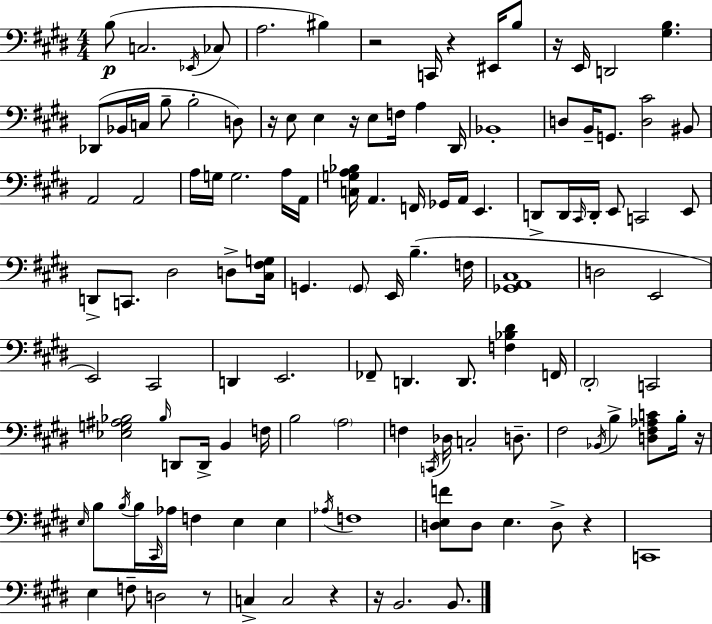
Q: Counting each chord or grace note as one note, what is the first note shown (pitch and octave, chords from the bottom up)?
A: B3